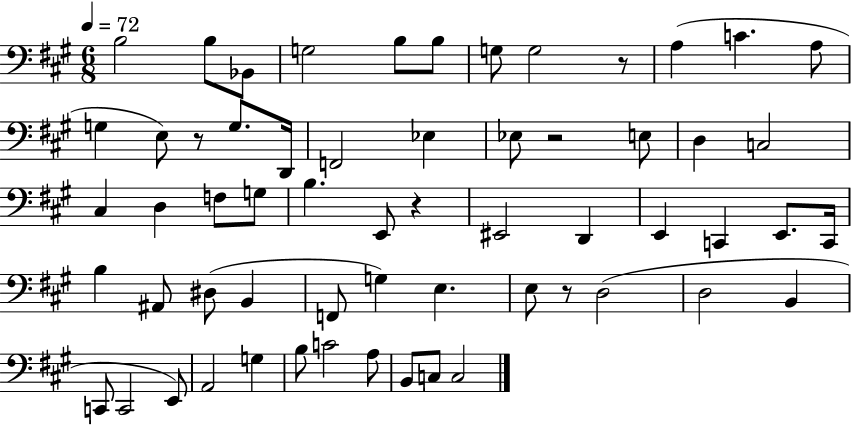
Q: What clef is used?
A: bass